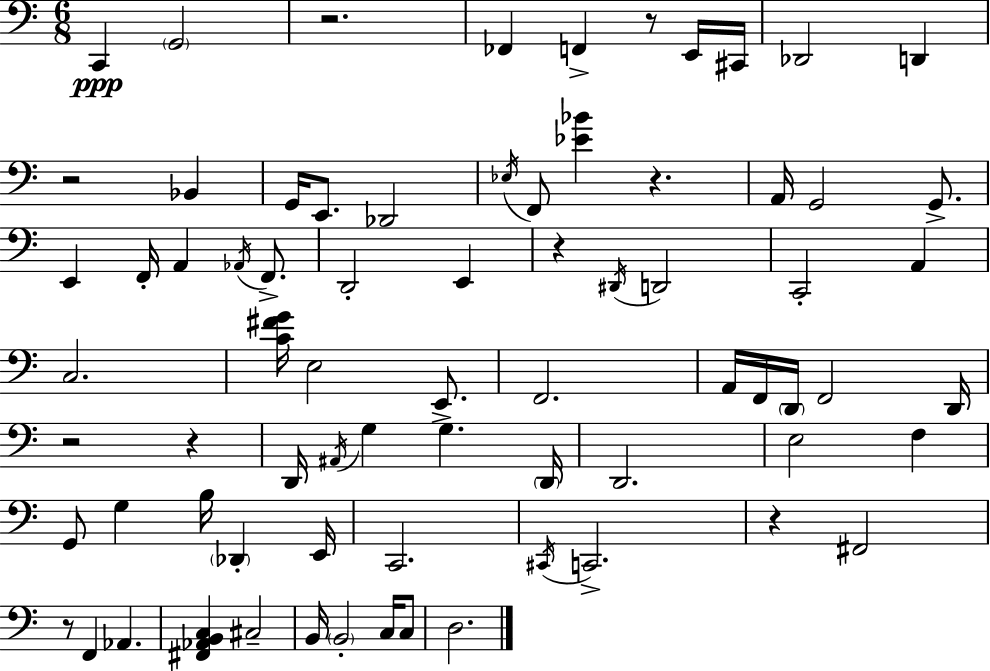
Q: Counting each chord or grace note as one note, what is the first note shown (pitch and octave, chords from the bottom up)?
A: C2